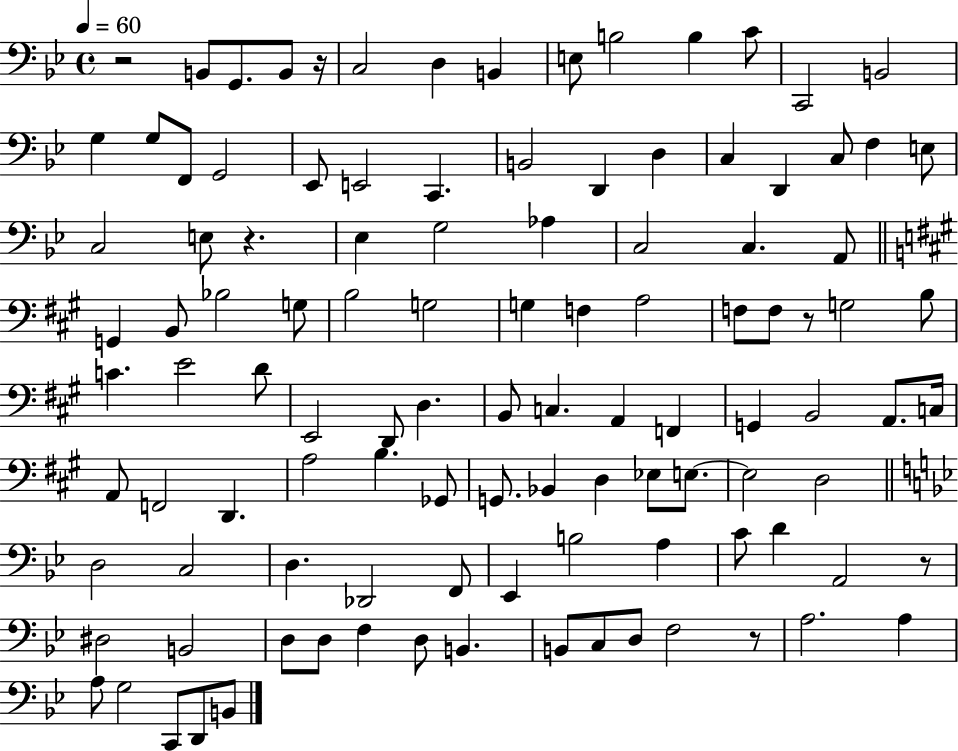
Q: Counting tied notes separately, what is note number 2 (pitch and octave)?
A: G2